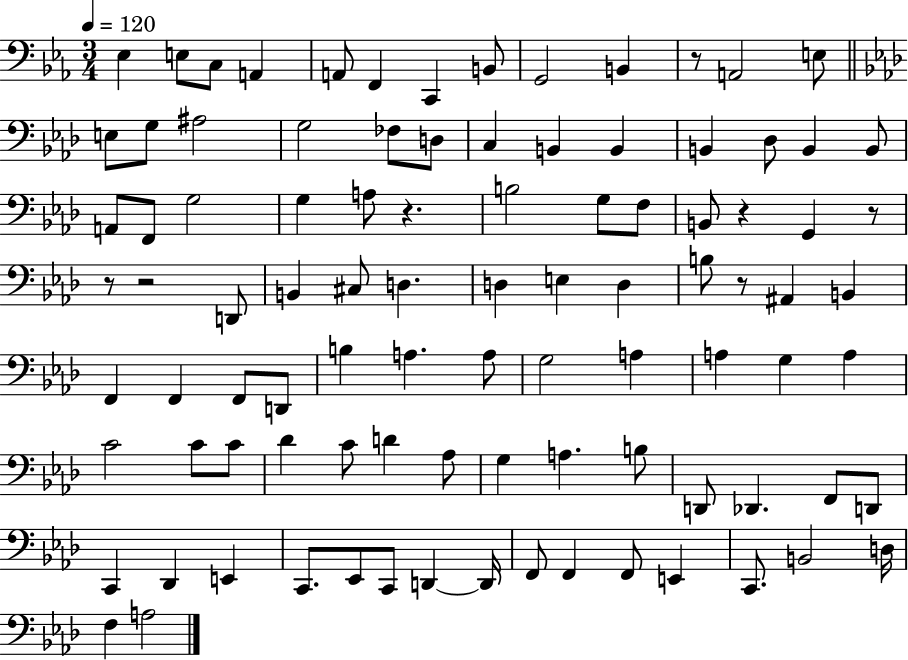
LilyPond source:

{
  \clef bass
  \numericTimeSignature
  \time 3/4
  \key ees \major
  \tempo 4 = 120
  ees4 e8 c8 a,4 | a,8 f,4 c,4 b,8 | g,2 b,4 | r8 a,2 e8 | \break \bar "||" \break \key aes \major e8 g8 ais2 | g2 fes8 d8 | c4 b,4 b,4 | b,4 des8 b,4 b,8 | \break a,8 f,8 g2 | g4 a8 r4. | b2 g8 f8 | b,8 r4 g,4 r8 | \break r8 r2 d,8 | b,4 cis8 d4. | d4 e4 d4 | b8 r8 ais,4 b,4 | \break f,4 f,4 f,8 d,8 | b4 a4. a8 | g2 a4 | a4 g4 a4 | \break c'2 c'8 c'8 | des'4 c'8 d'4 aes8 | g4 a4. b8 | d,8 des,4. f,8 d,8 | \break c,4 des,4 e,4 | c,8. ees,8 c,8 d,4~ d,16 | f,8 f,4 f,8 e,4 | c,8. b,2 d16 | \break f4 a2 | \bar "|."
}